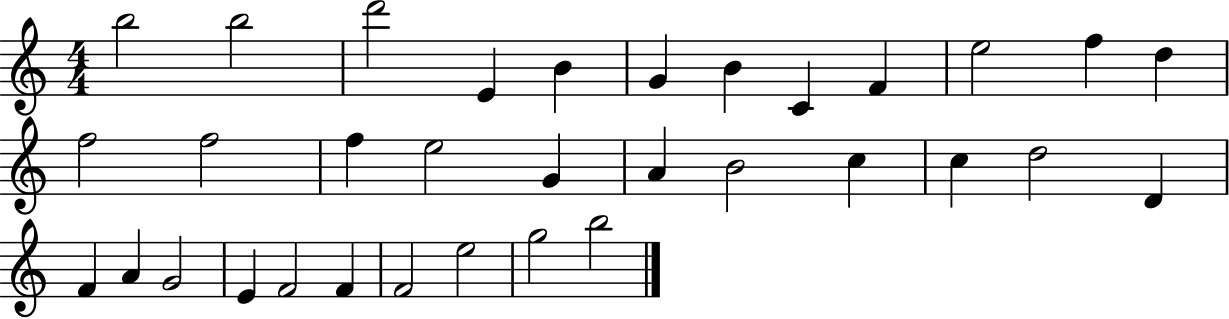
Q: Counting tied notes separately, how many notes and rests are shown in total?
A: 33